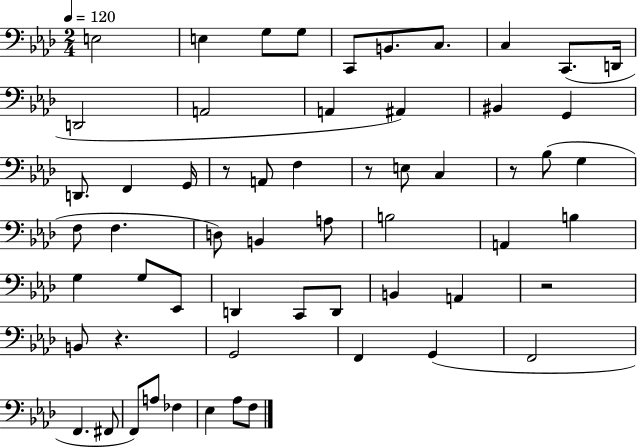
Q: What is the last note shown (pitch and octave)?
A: F3